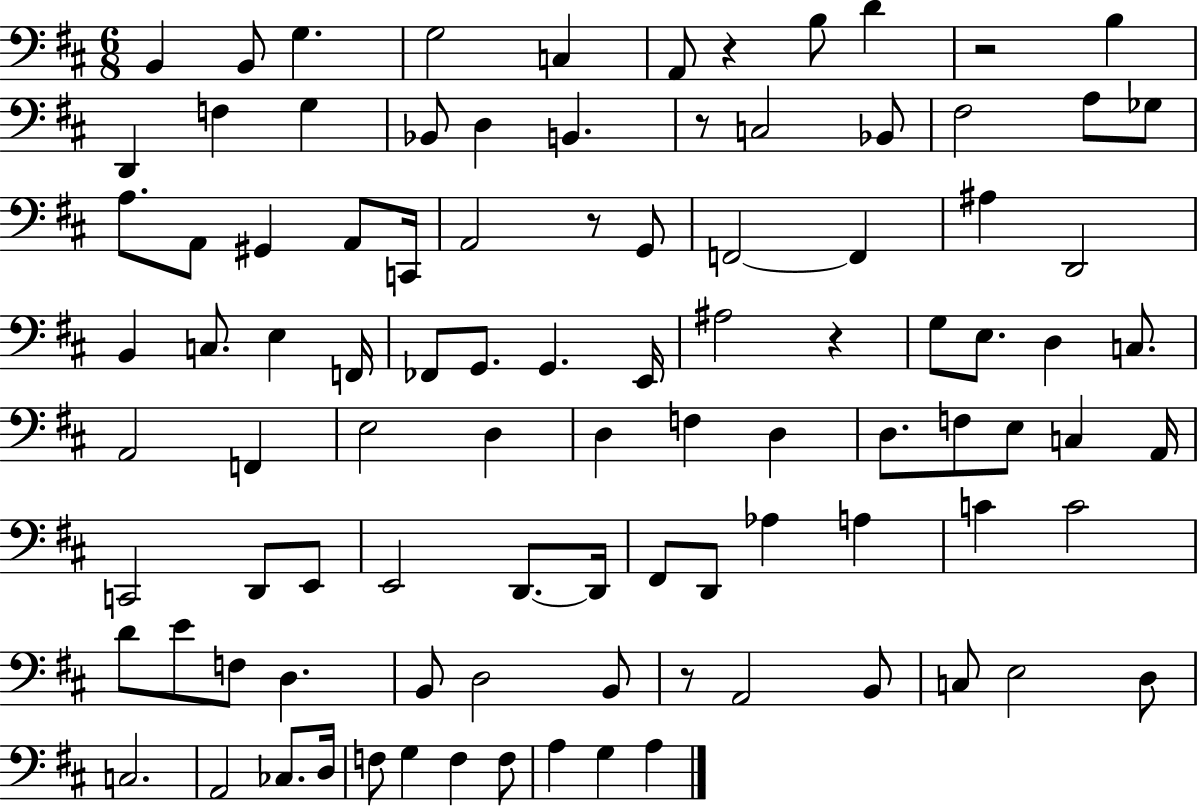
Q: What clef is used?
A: bass